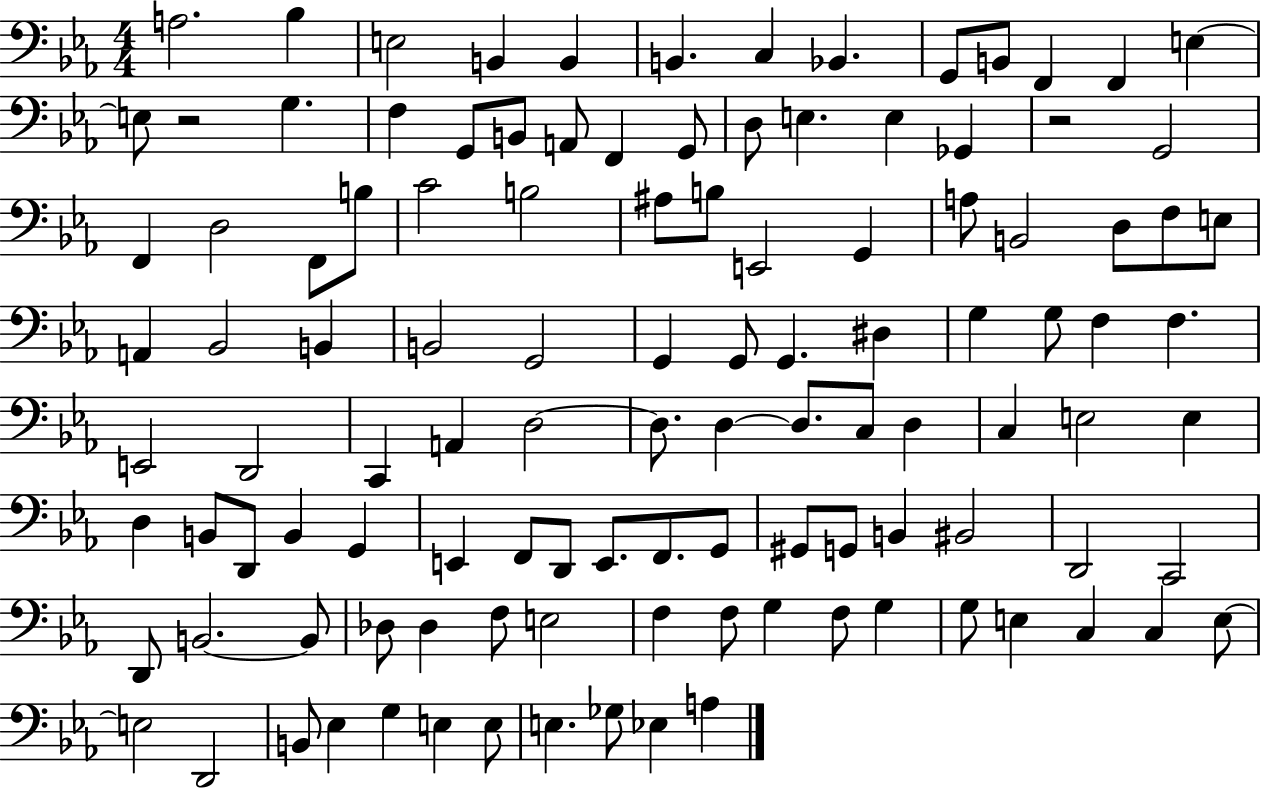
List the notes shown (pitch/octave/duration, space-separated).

A3/h. Bb3/q E3/h B2/q B2/q B2/q. C3/q Bb2/q. G2/e B2/e F2/q F2/q E3/q E3/e R/h G3/q. F3/q G2/e B2/e A2/e F2/q G2/e D3/e E3/q. E3/q Gb2/q R/h G2/h F2/q D3/h F2/e B3/e C4/h B3/h A#3/e B3/e E2/h G2/q A3/e B2/h D3/e F3/e E3/e A2/q Bb2/h B2/q B2/h G2/h G2/q G2/e G2/q. D#3/q G3/q G3/e F3/q F3/q. E2/h D2/h C2/q A2/q D3/h D3/e. D3/q D3/e. C3/e D3/q C3/q E3/h E3/q D3/q B2/e D2/e B2/q G2/q E2/q F2/e D2/e E2/e. F2/e. G2/e G#2/e G2/e B2/q B#2/h D2/h C2/h D2/e B2/h. B2/e Db3/e Db3/q F3/e E3/h F3/q F3/e G3/q F3/e G3/q G3/e E3/q C3/q C3/q E3/e E3/h D2/h B2/e Eb3/q G3/q E3/q E3/e E3/q. Gb3/e Eb3/q A3/q